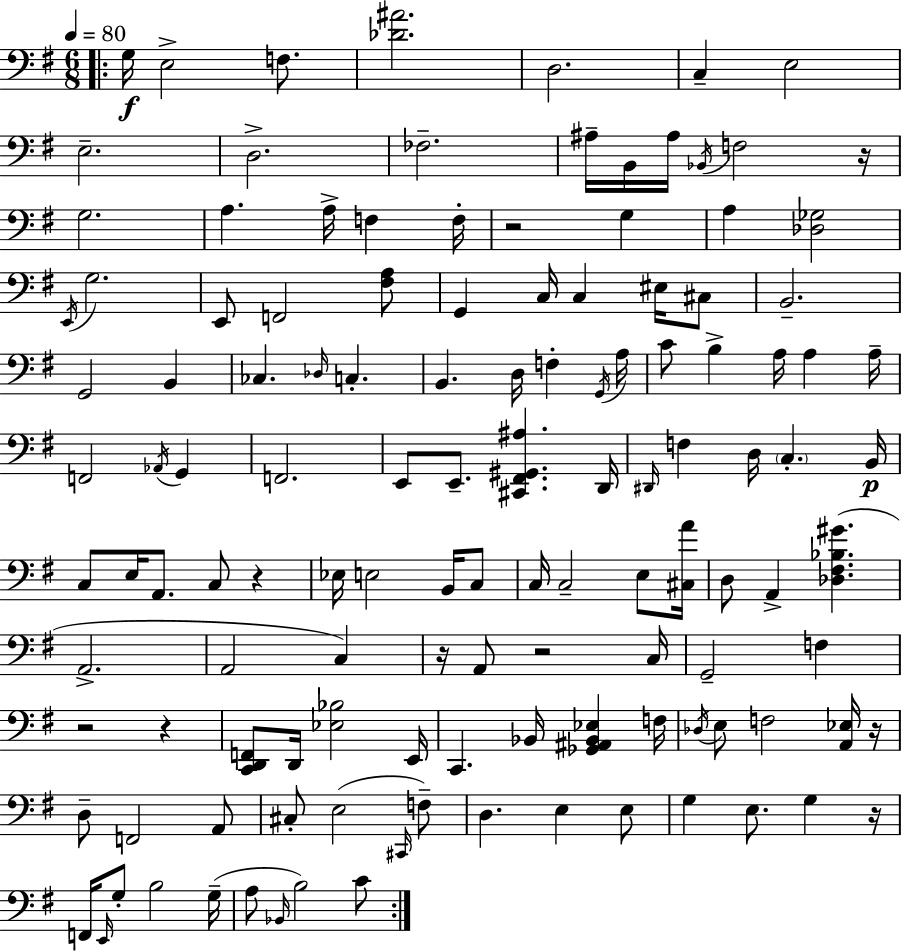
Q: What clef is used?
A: bass